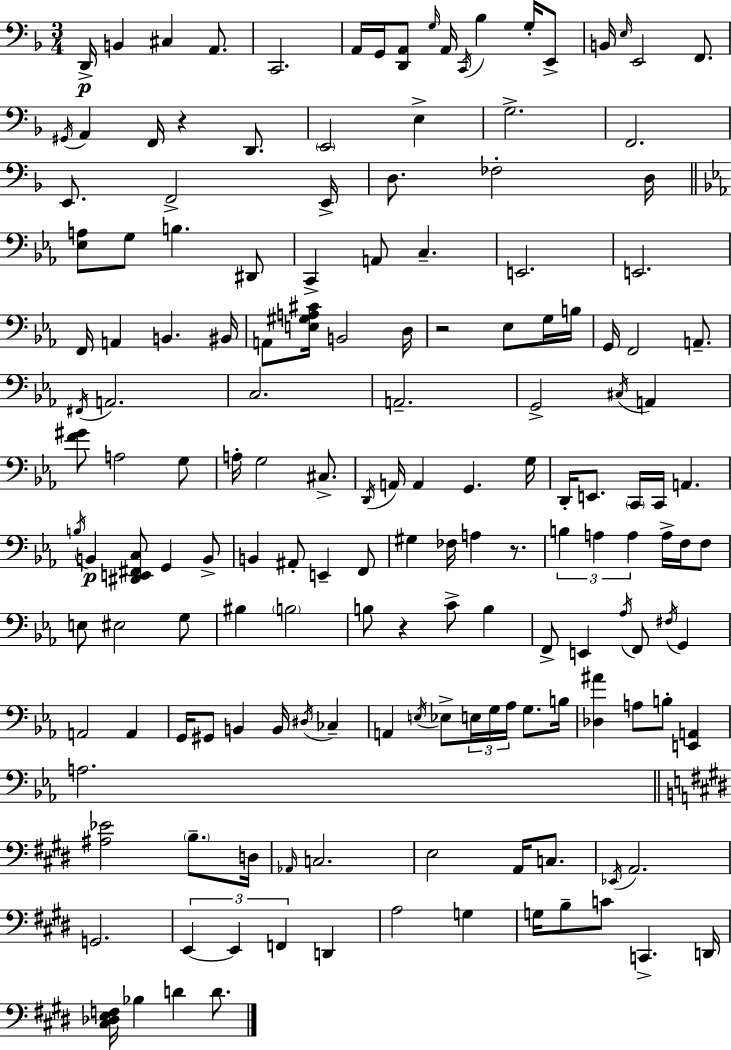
X:1
T:
M:3/4
L:1/8
K:F clef=bass
!p!!accent!D,,/2 =B,,2 ^C,2 A,,3/2 | C,,6 | A,,/2 G,,/2 [D,,A,,] {G,/2} A,,/2 {/C,,/2} B,2 .G,/2 !accent!E,, | =B,,/2 {E,/2} E,,4 F,,3/2 |
{/^G,,/2} A,,2 F,,/2 z2 D,,3/2 | E,,4 !accent!E,2 | !accent!G,6 | F,,6 |
E,,3/2 !accent!F,,4 !accent!E,,/2 | D,3/2 ._F,4 D,/2 ||
K:Cm clef=bass
[E,=A,] G, =B,3 ^D,, | !accent!C,,2 =A,, !tenuto!C,3 | =E,,6 | =E,,6 |
F,,/2 =A,,2 =B,,3 ^B,,/2 | =A,, [=E,^G,=A,^C]/2 =B,,4 D,/2 | z4 E, G,/2 =B,/2 | G,,/2 F,,4 !tenuto!=A,,3/2 |
{/^F,,/2} =A,,6 | C,6 | !tenuto!=A,,6 | !accent!G,,4 {/^C,/2} =A,,2 |
[F^G] =A,4 =G, | .=A,/2 G,4 !accent!^C,3/2 | {/D,,/2} =A,,/2 =A,,2 G,,3 G,/2 | .D,,/2 =E,,3/2 C,,/2 C,,/2 =A,,3 |
{/=B,/2} !p!=B,,2 [^D,,=E,,^F,,C,] G,,2 !accent!=B,, | =B,,2 .^A,, !tenuto!=E,,2 F,, | ^G,2 _F,/2 =A,2 z3/2 | (3=B,2 =A,2 =A,2 !accent!=A,/2 F,/2 F, |
=E, ^E,4 G, | ^B,2 =B,4 | =B, z2 !accent!C =B,2 | !accent!F,, =E,,2 {/A,/2} F,, {/^F,/2} G,,2 |
=A,,4 =A,,2 | G,,/2 ^G,, =B,,2 =B,,/2 {/^D,/2} !tenuto!_C,2 | =A,,2 {/=E,/2} !accent!_E, (3=E,/2 G,/2 _A,/2 G,3/2 =B,/2 | [_D,^A]2 =A, .=B, [=E,,=A,,]2 |
=A,6 ||
K:E clef=bass
[^A,_E]4 !tenuto!B,3/2 =D,/2 | {_A,,/2} =C,6 | E,4 A,,/2 =C,3/2 | {/_E,,/2} A,,6 |
=G,,6 | (3E,,2- E,,2 =F,,2 =D,,2 | A,4 =G,2 | =G,/2 !tenuto!B, =C !accent!=C,,3 =D,,/2 |
[C,_D,E,=F,]/2 _B,2 =D2 =D3/2 |]